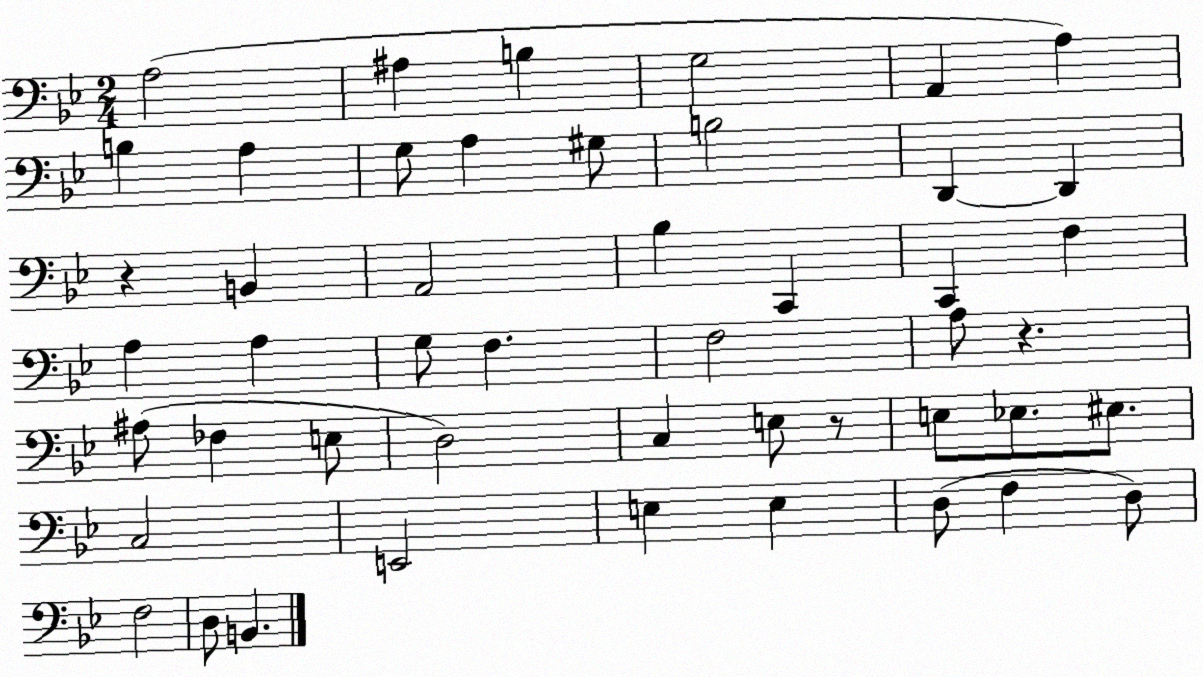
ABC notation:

X:1
T:
M:2/4
L:1/8
K:Bb clef=bass
(A,4 | ^A,2 =B,2 | G,4 | A,,2 A,2) |
=B,2 A,2 | G, A,2 ^G, | =B,4 | D,,2- D,,2 |
z2 =B,,2 | A,,4 | B,2 C,,2 | C,,2 F,2 |
A,2 A,2 | G, F,3 | F,4 | A, z3 |
(^A, _F,2 =E, | D,4) | C,2 =E, z | =E, _E,3/2 ^E,3/2 |
C,4 | =E,,4 | =E,2 =E,2 | (D, F,2 D,) |
F,4 | D, =B,,3 |]